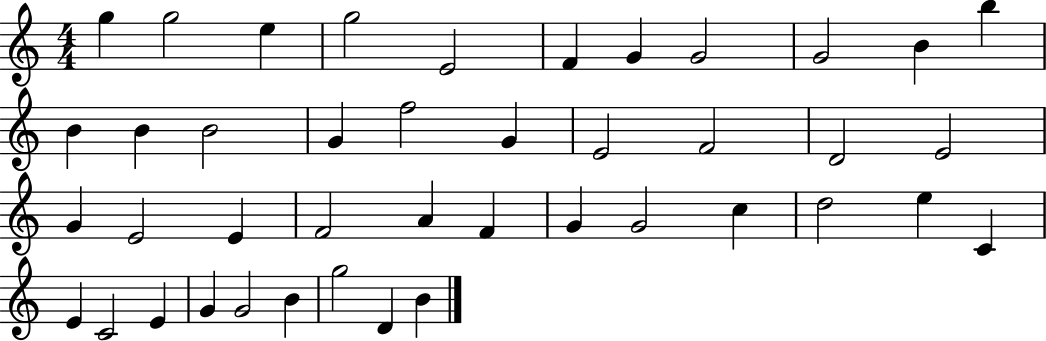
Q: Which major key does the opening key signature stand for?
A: C major